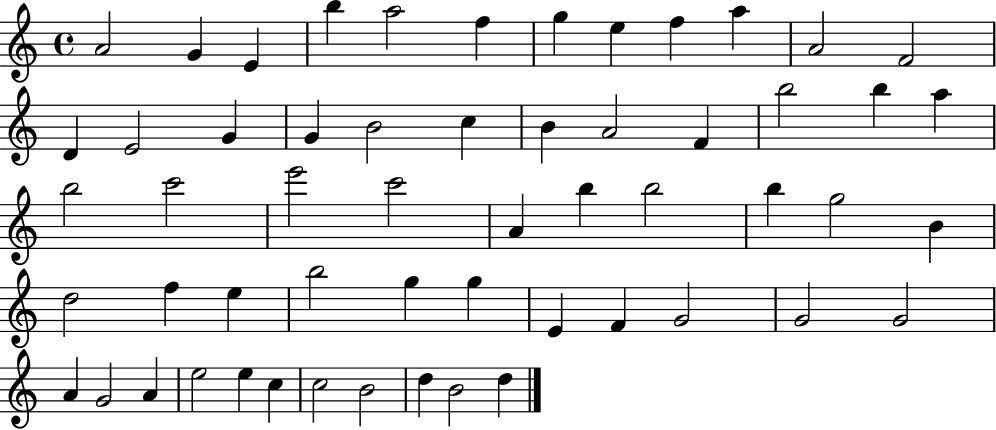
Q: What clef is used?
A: treble